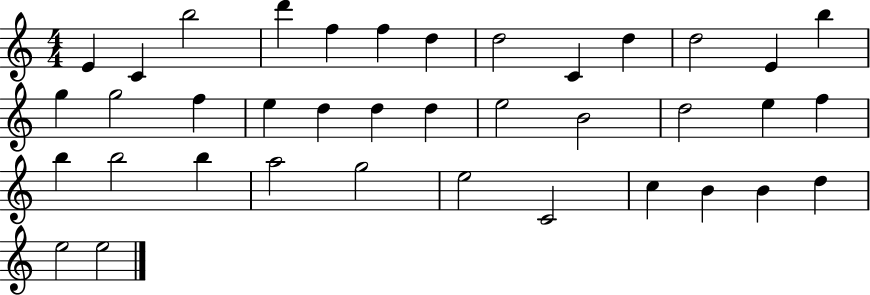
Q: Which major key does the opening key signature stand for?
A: C major